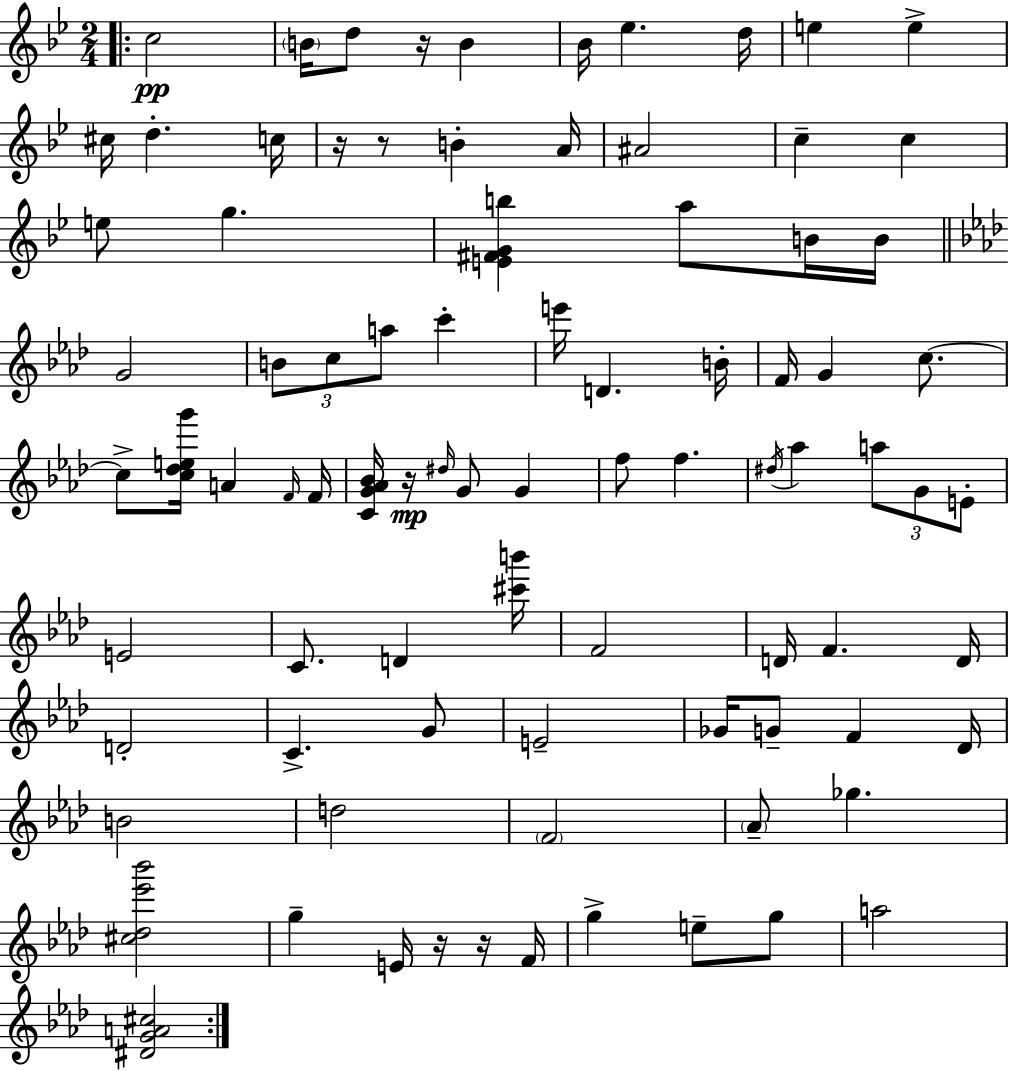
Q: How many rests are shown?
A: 6